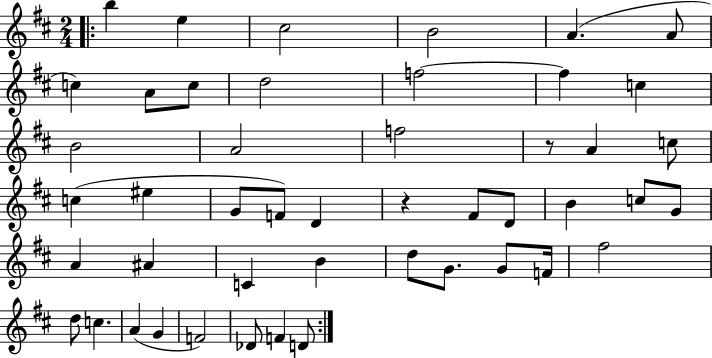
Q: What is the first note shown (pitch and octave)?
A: B5